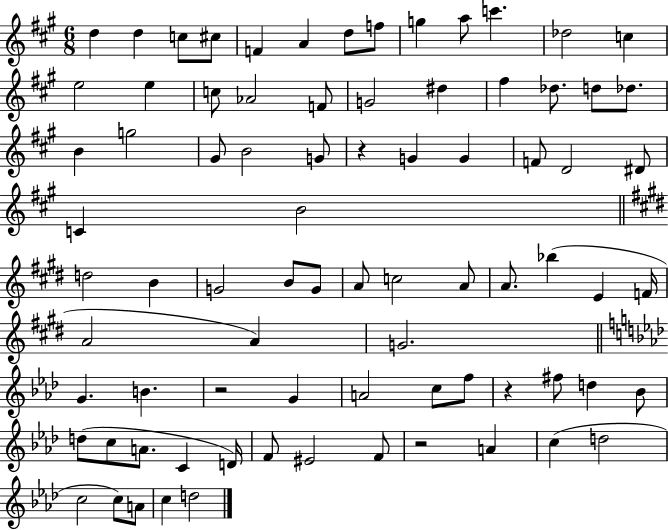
{
  \clef treble
  \numericTimeSignature
  \time 6/8
  \key a \major
  d''4 d''4 c''8 cis''8 | f'4 a'4 d''8 f''8 | g''4 a''8 c'''4. | des''2 c''4 | \break e''2 e''4 | c''8 aes'2 f'8 | g'2 dis''4 | fis''4 des''8. d''8 des''8. | \break b'4 g''2 | gis'8 b'2 g'8 | r4 g'4 g'4 | f'8 d'2 dis'8 | \break c'4 b'2 | \bar "||" \break \key e \major d''2 b'4 | g'2 b'8 g'8 | a'8 c''2 a'8 | a'8. bes''4( e'4 f'16 | \break a'2 a'4) | g'2. | \bar "||" \break \key f \minor g'4. b'4. | r2 g'4 | a'2 c''8 f''8 | r4 fis''8 d''4 bes'8 | \break d''8( c''8 a'8. c'4 d'16) | f'8 eis'2 f'8 | r2 a'4 | c''4( d''2 | \break c''2 c''8) a'8 | c''4 d''2 | \bar "|."
}